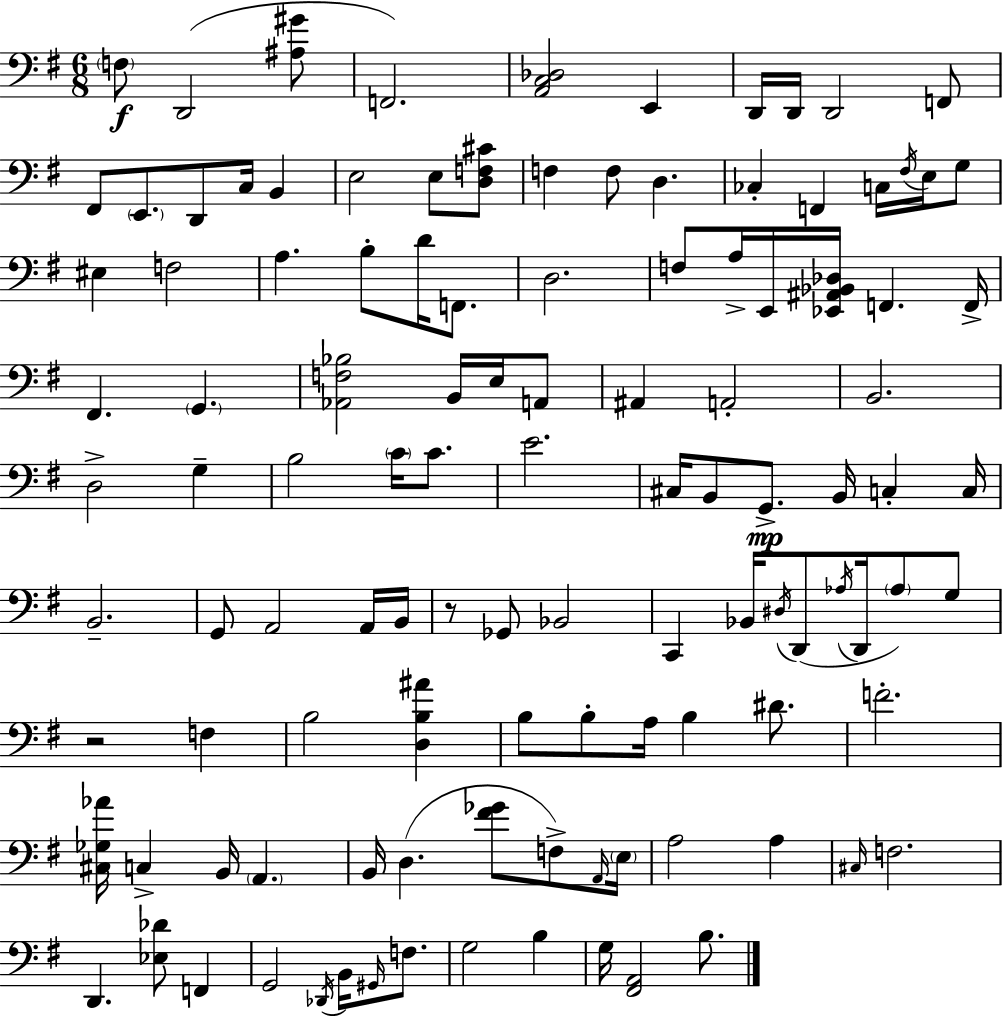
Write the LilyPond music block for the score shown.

{
  \clef bass
  \numericTimeSignature
  \time 6/8
  \key e \minor
  \parenthesize f8\f d,2( <ais gis'>8 | f,2.) | <a, c des>2 e,4 | d,16 d,16 d,2 f,8 | \break fis,8 \parenthesize e,8. d,8 c16 b,4 | e2 e8 <d f cis'>8 | f4 f8 d4. | ces4-. f,4 c16 \acciaccatura { fis16 } e16 g8 | \break eis4 f2 | a4. b8-. d'16 f,8. | d2. | f8 a16-> e,16 <ees, ais, bes, des>16 f,4. f,16-> | \break fis,4. \parenthesize g,4. | <aes, f bes>2 b,16 e16 a,8 | ais,4 a,2-. | b,2. | \break d2-> g4-- | b2 \parenthesize c'16 c'8. | e'2. | cis16 b,8 g,8.->\mp b,16 c4-. c16 | \break b,2.-- | g,8 a,2 a,16 b,16 | r8 ges,8 bes,2 | c,4 bes,16 \acciaccatura { dis16 }( d,8 \acciaccatura { aes16 } d,16 \parenthesize aes8) g8 | \break r2 f4 | b2 <d b ais'>4 | b8 b8-. a16 b4 dis'8. | f'2.-. | \break <cis ges aes'>16 c4-> b,16 \parenthesize a,4. | b,16 d4.( <fis' ges'>8 f8->) \grace { a,16 } \parenthesize e16 | a2 a4 | \grace { cis16 } f2. | \break d,4. <ees des'>8 f,4 | g,2 \acciaccatura { des,16 } b,16 \grace { gis,16 } f8. | g2 b4 | g16 <fis, a,>2 b8. | \break \bar "|."
}